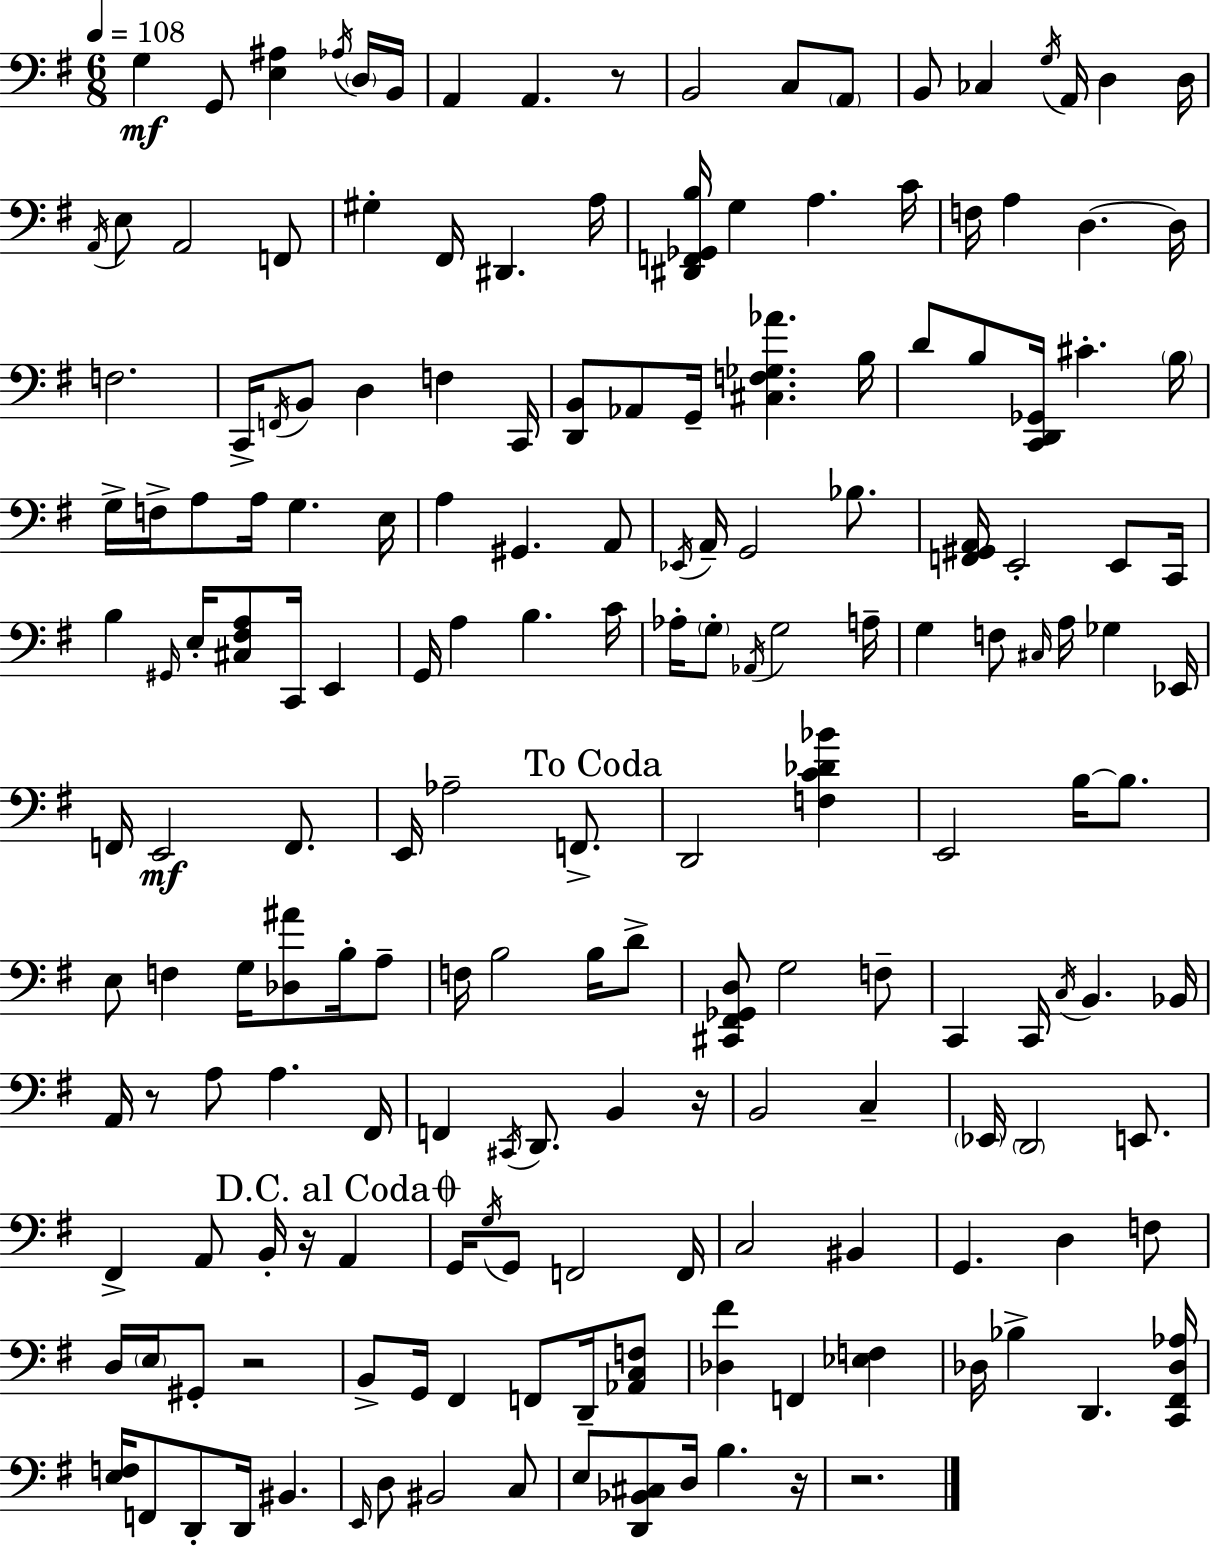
{
  \clef bass
  \numericTimeSignature
  \time 6/8
  \key g \major
  \tempo 4 = 108
  g4\mf g,8 <e ais>4 \acciaccatura { aes16 } \parenthesize d16 b,16 | a,4 a,4. r8 | b,2 c8 \parenthesize a,8 | b,8 ces4 \acciaccatura { g16 } a,16 d4 d16 | \break \acciaccatura { a,16 } e8 a,2 f,8 | gis4-. fis,16 dis,4. a16 | <dis, f, ges, b>16 g4 a4. c'16 | f16 a4 d4.~ d16 | \break f2. | c,16-> \acciaccatura { f,16 } b,8 d4 f4 c,16 | <d, b,>8 aes,8 g,16-- <cis f ges aes'>4. b16 | d'8 b8 <c, d, ges,>16 cis'4.-. \parenthesize b16 | \break g16-> f16-> a8 a16 g4. e16 | a4 gis,4. a,8 | \acciaccatura { ees,16 } a,16-- g,2 bes8. | <f, gis, a,>16 e,2-. e,8 c,16 | \break b4 \grace { gis,16 } e16-. <cis fis a>8 c,16 e,4 | g,16 a4 b4. c'16 | aes16-. \parenthesize g8-. \acciaccatura { aes,16 } g2 a16-- | g4 f8 \grace { cis16 } a16 ges4 ees,16 | \break f,16 e,2\mf f,8. | e,16 aes2-- f,8.-> | \once \override Score.RehearsalMark.break-visibility = #begin-of-line-invisible \once \override Score.RehearsalMark.self-alignment-X = #RIGHT \mark "To Coda" d,2 <f c' des' bes'>4 | e,2 b16~ b8. | \break e8 f4 g16 <des ais'>8 b16-. a8-- | f16 b2 b16 d'8-> | <cis, fis, ges, d>8 g2 f8-- | c,4 c,16 \acciaccatura { c16 } b,4. bes,16 | \break a,16 r8 a8 a4. fis,16 | f,4 \acciaccatura { cis,16 } d,8. b,4 r16 | b,2 c4-- | \parenthesize ees,16 \parenthesize d,2 e,8. | \break fis,4-> a,8 b,16-. r16 a,4 | \once \override Score.RehearsalMark.break-visibility = #begin-of-line-invisible \once \override Score.RehearsalMark.self-alignment-X = #RIGHT \mark "D.C. al Coda" <>^\markup { \musicglyph "scripts.coda" } g,16 \acciaccatura { g16 } g,8 f,2 f,16 | c2 bis,4 | g,4. d4 f8 | \break d16 \parenthesize e16 gis,8-. r2 | b,8-> g,16 fis,4 f,8 d,16-- <aes, c f>8 | <des fis'>4 f,4 <ees f>4 | des16 bes4-> d,4. <c, fis, des aes>16 | \break <e f>16 f,8 d,8-. d,16 bis,4. | \grace { e,16 } d8 bis,2 c8 | e8 <d, bes, cis>8 d16 b4. r16 | r2. | \break \bar "|."
}